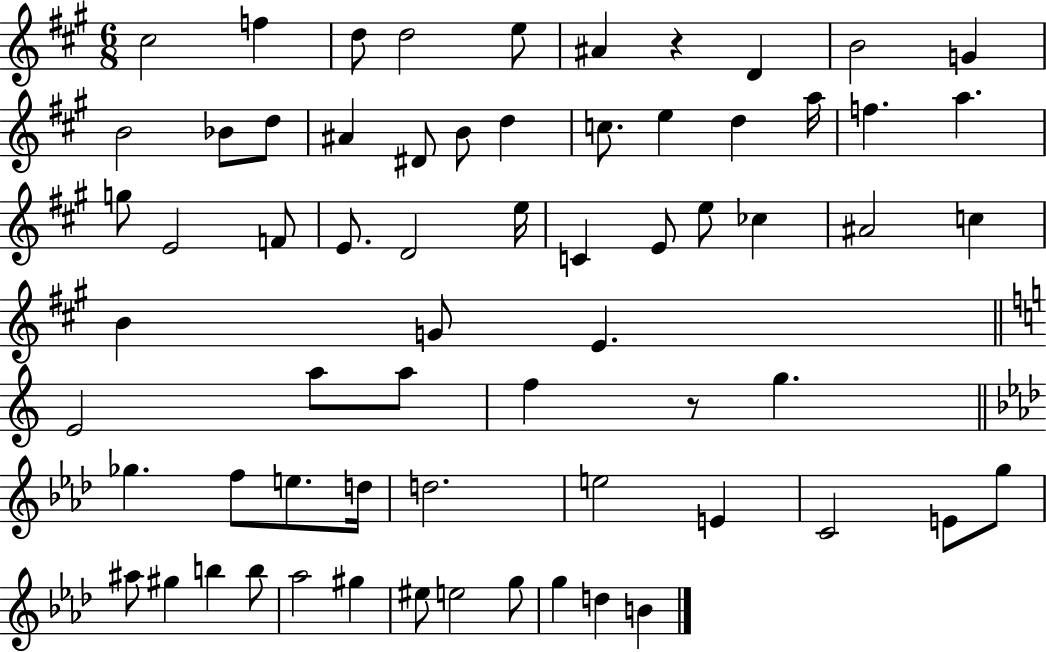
X:1
T:
M:6/8
L:1/8
K:A
c4 =f2 | d d4 e | ^A2 z2 D2 | B4 =G2 |
B4 _B d | ^A2 ^D B =d2 | =c3/2 e2 d2 a/2 | =f3 a3 |
=g E4 =F | E3/2 D4 e/2 | =C2 E e _c2 | ^A4 =c2 |
B2 =G E3 ||
K:C
E4 a a | f2 z g3 ||
K:Ab
_g3 f =e3/2 =d/2 | =d6 | =e4 =E2 | C4 =E g |
^a ^g2 =b2 =b | a4 ^g2 | ^e =e4 g | g2 =d2 =B2 |]